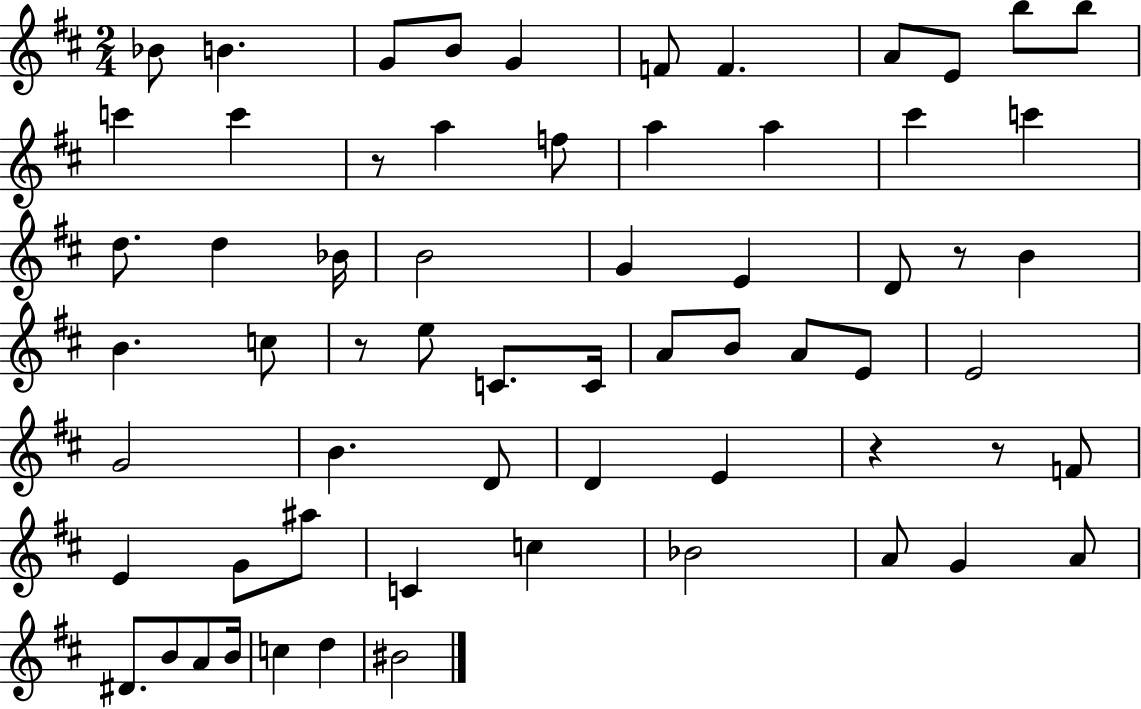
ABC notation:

X:1
T:
M:2/4
L:1/8
K:D
_B =B3 | G B G2 | =F =F3 | A E b b |
=c'2 =c'2 | z a2 =f | a2 a2 | c'2 =c'2 |
d3/2 d2 _B/2 | B4 | G2 E2 | D z B2 |
B3 =c | z e =C3/2 =C/2 | A B A E | E4 |
G4 | B3 D | D2 E2 | z2 z =F |
E2 G ^a | =C2 =c2 | _B4 | A G2 A |
^D3/2 B A B/2 | =c2 d2 | ^B4 |]